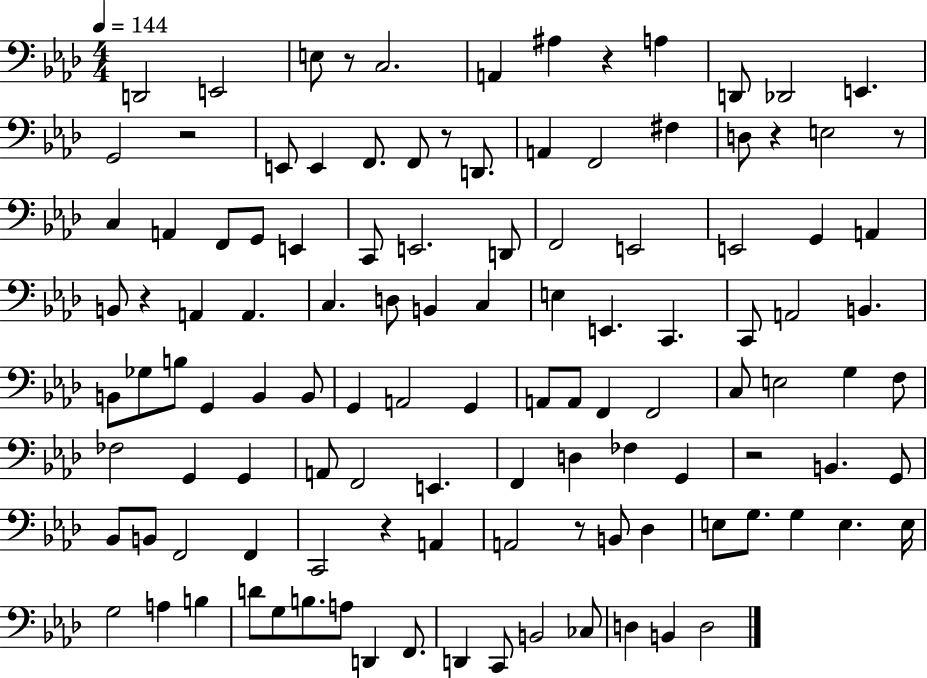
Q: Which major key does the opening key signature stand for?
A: Ab major